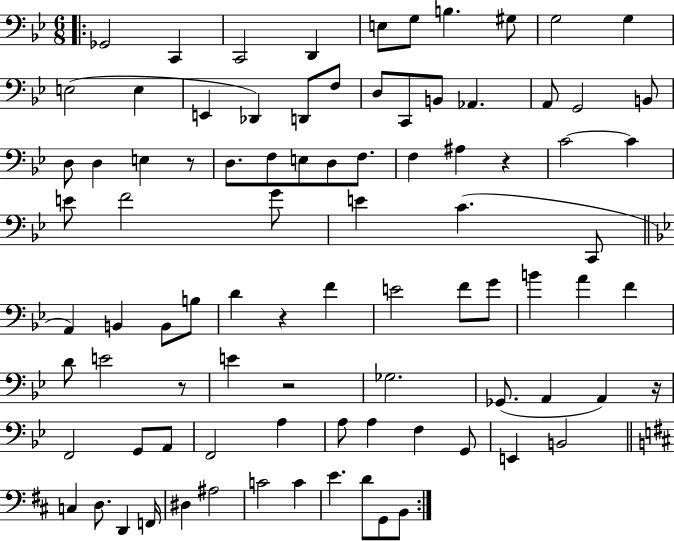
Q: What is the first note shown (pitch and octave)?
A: Gb2